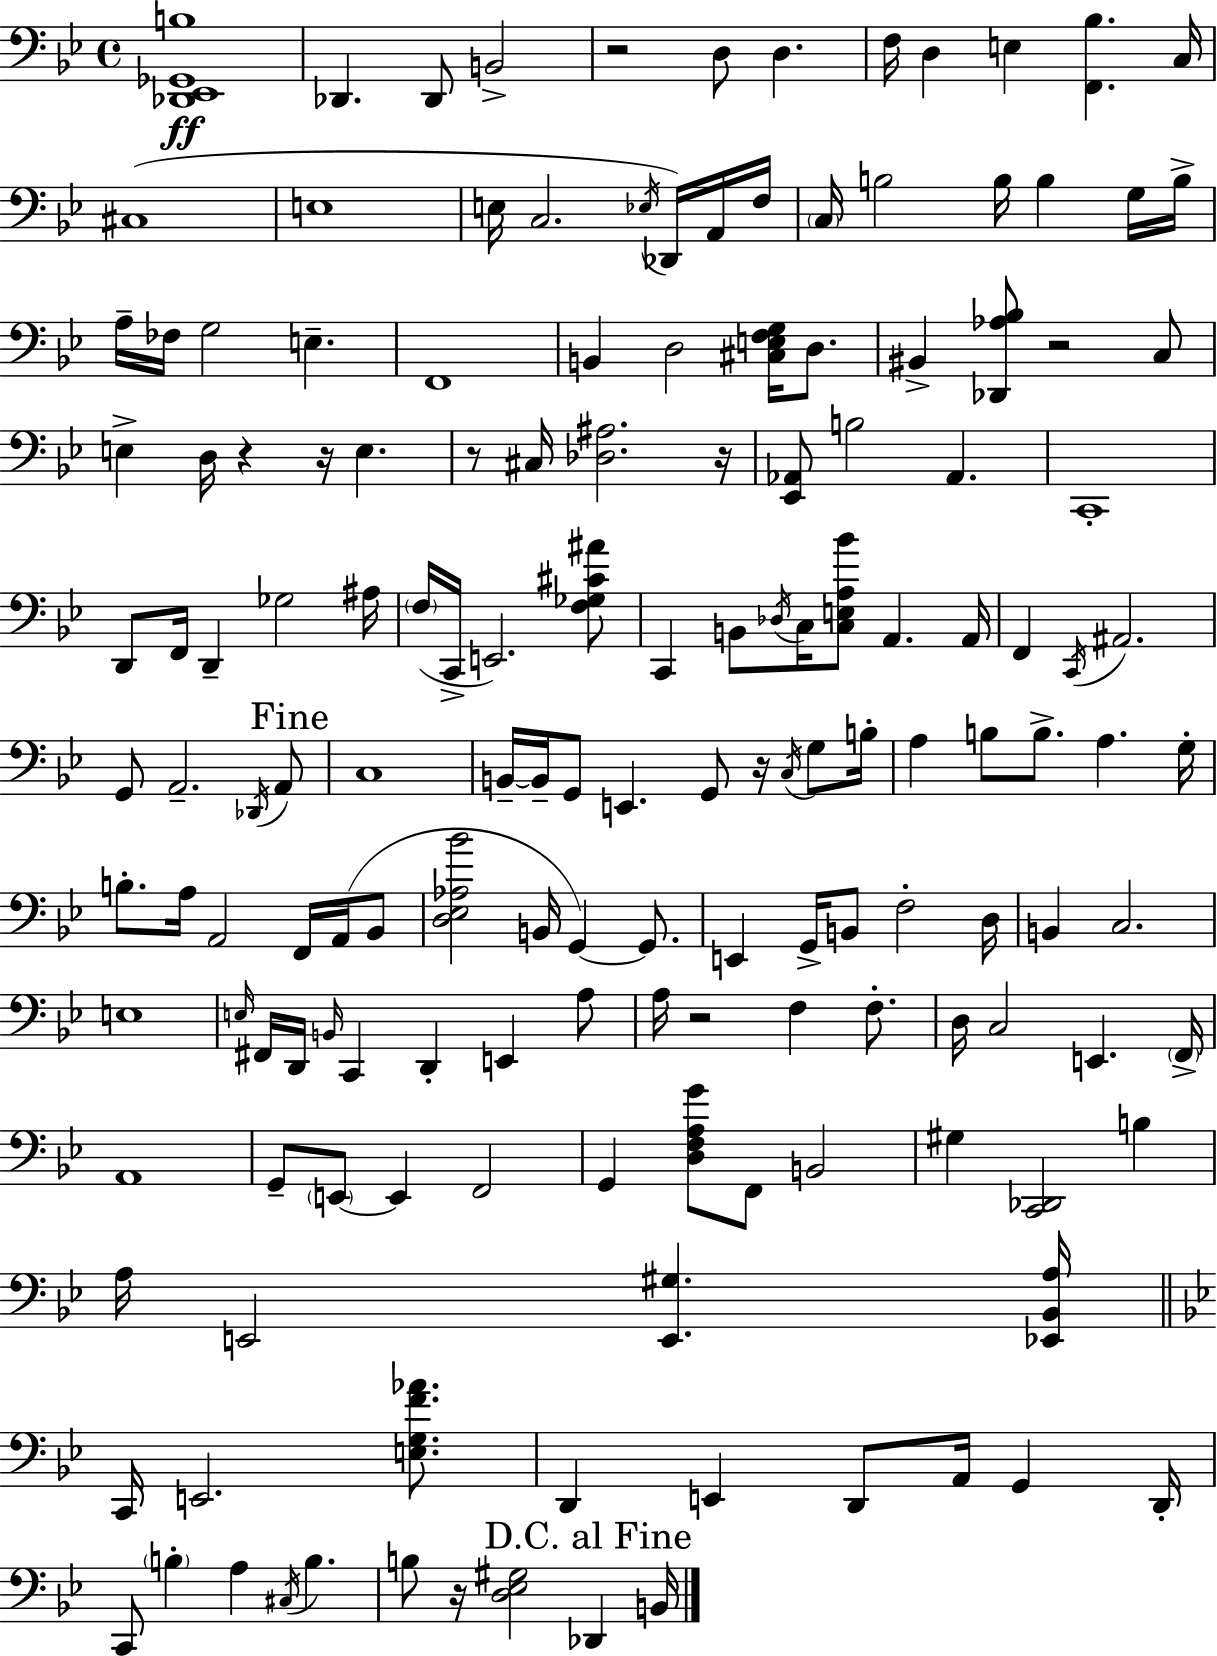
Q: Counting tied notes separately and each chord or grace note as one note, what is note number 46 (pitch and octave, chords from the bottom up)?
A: C2